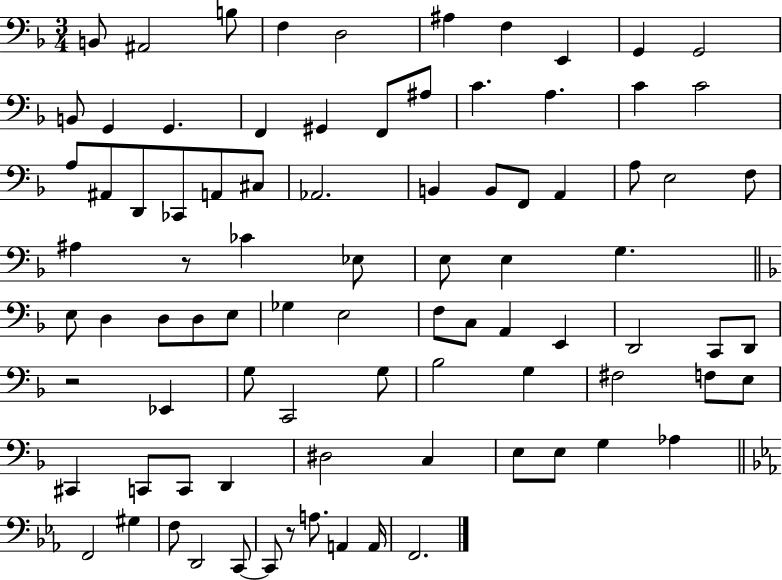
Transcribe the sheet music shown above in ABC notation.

X:1
T:
M:3/4
L:1/8
K:F clef=bass
=B,, ^A,,4 =B, | F,2 D,4 | ^A,2 F,2 E,,2 | G,,2 G,,4 |
=B,, G,,2 G,,3 | F,,2 ^G,,2 F,, ^A, | C3 A,3 | C2 C4 |
A, ^A,, D,, _C,, =A,, ^C, | _A,,6 | =B,,2 =B,, F,, A,,2 | A, E,4 F, |
^A,2 z _C2 _E, | E, E,2 G,3 ||
K:F clef=bass
E, D,2 D, D, E, | _G,2 E,4 | F, C, A,,2 E,,2 | D,,4 C,, D,, |
z4 _E,,2 | G, C,,4 G, | B,4 G,2 | ^F,4 =F, E, |
^C,,2 =C,, =C,, D,,2 | ^D,4 C,2 | E, E, G,2 _A,2 ||
K:Eb clef=bass
F,,4 ^G,2 | F, D,,4 C,,- | C,, z =A,3/2 =A,,2 =A,,/2 | F,,6 |]